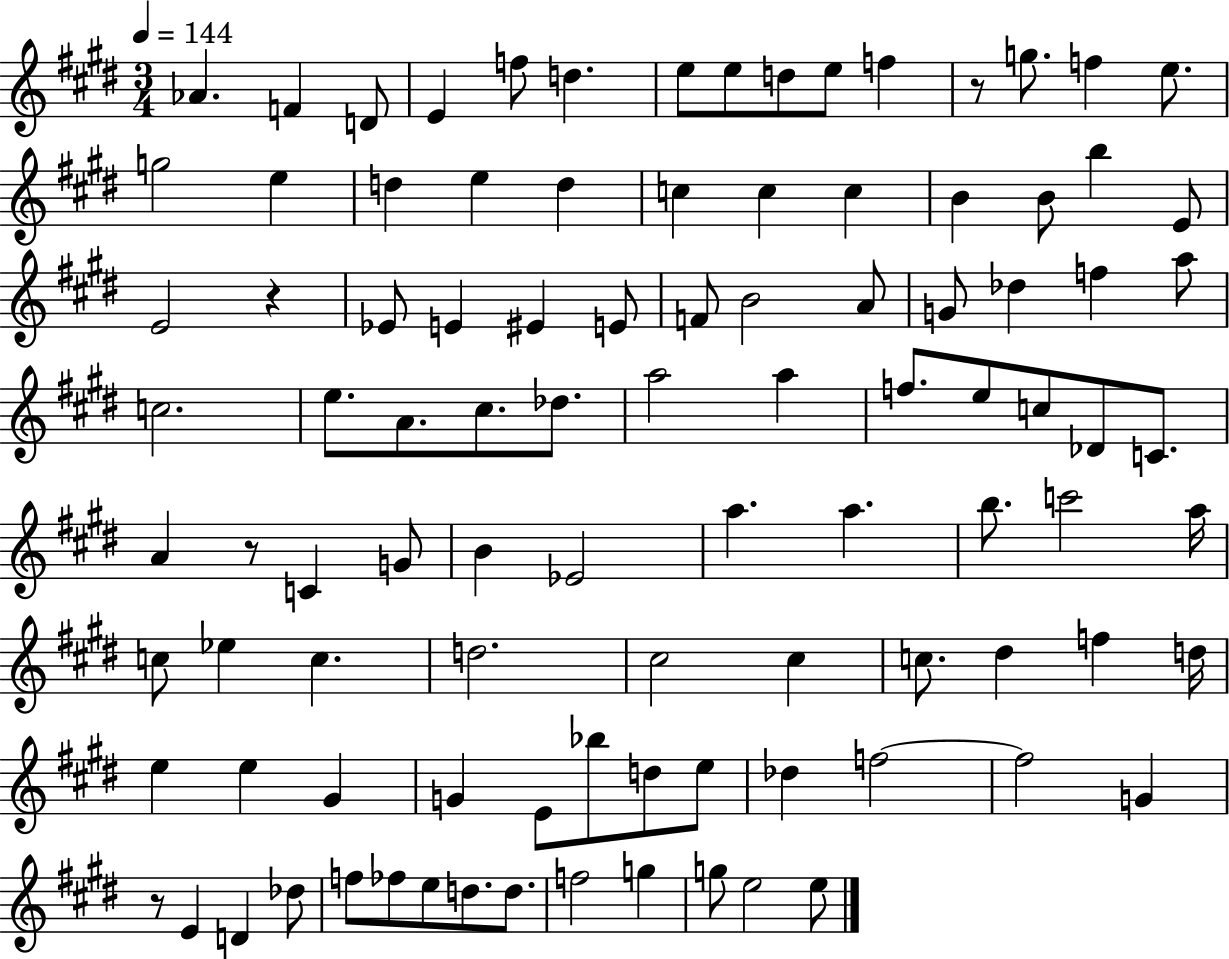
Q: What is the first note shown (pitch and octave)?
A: Ab4